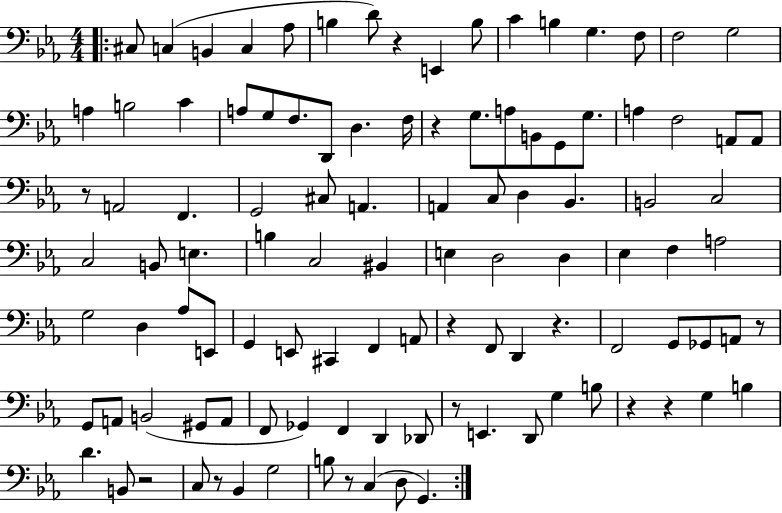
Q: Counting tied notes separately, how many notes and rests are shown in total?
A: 108